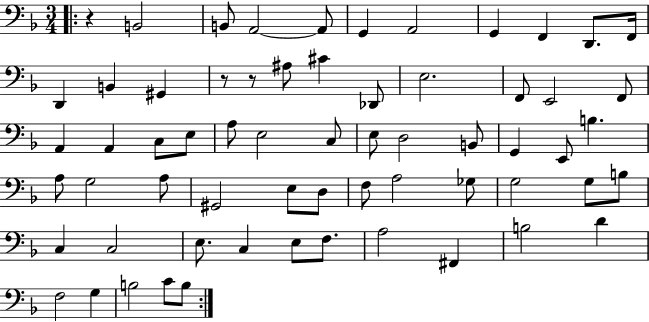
R/q B2/h B2/e A2/h A2/e G2/q A2/h G2/q F2/q D2/e. F2/s D2/q B2/q G#2/q R/e R/e A#3/e C#4/q Db2/e E3/h. F2/e E2/h F2/e A2/q A2/q C3/e E3/e A3/e E3/h C3/e E3/e D3/h B2/e G2/q E2/e B3/q. A3/e G3/h A3/e G#2/h E3/e D3/e F3/e A3/h Gb3/e G3/h G3/e B3/e C3/q C3/h E3/e. C3/q E3/e F3/e. A3/h F#2/q B3/h D4/q F3/h G3/q B3/h C4/e B3/e